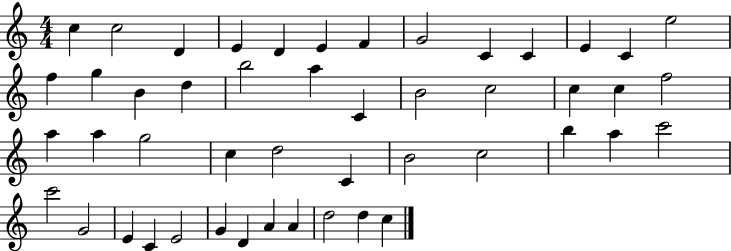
{
  \clef treble
  \numericTimeSignature
  \time 4/4
  \key c \major
  c''4 c''2 d'4 | e'4 d'4 e'4 f'4 | g'2 c'4 c'4 | e'4 c'4 e''2 | \break f''4 g''4 b'4 d''4 | b''2 a''4 c'4 | b'2 c''2 | c''4 c''4 f''2 | \break a''4 a''4 g''2 | c''4 d''2 c'4 | b'2 c''2 | b''4 a''4 c'''2 | \break c'''2 g'2 | e'4 c'4 e'2 | g'4 d'4 a'4 a'4 | d''2 d''4 c''4 | \break \bar "|."
}